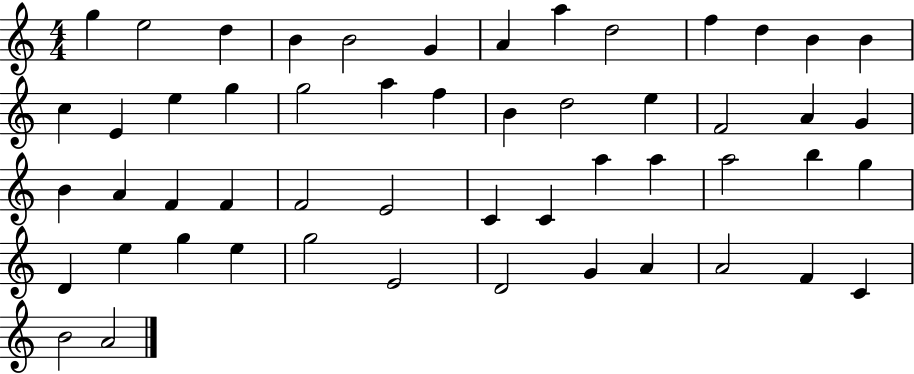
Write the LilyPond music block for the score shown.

{
  \clef treble
  \numericTimeSignature
  \time 4/4
  \key c \major
  g''4 e''2 d''4 | b'4 b'2 g'4 | a'4 a''4 d''2 | f''4 d''4 b'4 b'4 | \break c''4 e'4 e''4 g''4 | g''2 a''4 f''4 | b'4 d''2 e''4 | f'2 a'4 g'4 | \break b'4 a'4 f'4 f'4 | f'2 e'2 | c'4 c'4 a''4 a''4 | a''2 b''4 g''4 | \break d'4 e''4 g''4 e''4 | g''2 e'2 | d'2 g'4 a'4 | a'2 f'4 c'4 | \break b'2 a'2 | \bar "|."
}